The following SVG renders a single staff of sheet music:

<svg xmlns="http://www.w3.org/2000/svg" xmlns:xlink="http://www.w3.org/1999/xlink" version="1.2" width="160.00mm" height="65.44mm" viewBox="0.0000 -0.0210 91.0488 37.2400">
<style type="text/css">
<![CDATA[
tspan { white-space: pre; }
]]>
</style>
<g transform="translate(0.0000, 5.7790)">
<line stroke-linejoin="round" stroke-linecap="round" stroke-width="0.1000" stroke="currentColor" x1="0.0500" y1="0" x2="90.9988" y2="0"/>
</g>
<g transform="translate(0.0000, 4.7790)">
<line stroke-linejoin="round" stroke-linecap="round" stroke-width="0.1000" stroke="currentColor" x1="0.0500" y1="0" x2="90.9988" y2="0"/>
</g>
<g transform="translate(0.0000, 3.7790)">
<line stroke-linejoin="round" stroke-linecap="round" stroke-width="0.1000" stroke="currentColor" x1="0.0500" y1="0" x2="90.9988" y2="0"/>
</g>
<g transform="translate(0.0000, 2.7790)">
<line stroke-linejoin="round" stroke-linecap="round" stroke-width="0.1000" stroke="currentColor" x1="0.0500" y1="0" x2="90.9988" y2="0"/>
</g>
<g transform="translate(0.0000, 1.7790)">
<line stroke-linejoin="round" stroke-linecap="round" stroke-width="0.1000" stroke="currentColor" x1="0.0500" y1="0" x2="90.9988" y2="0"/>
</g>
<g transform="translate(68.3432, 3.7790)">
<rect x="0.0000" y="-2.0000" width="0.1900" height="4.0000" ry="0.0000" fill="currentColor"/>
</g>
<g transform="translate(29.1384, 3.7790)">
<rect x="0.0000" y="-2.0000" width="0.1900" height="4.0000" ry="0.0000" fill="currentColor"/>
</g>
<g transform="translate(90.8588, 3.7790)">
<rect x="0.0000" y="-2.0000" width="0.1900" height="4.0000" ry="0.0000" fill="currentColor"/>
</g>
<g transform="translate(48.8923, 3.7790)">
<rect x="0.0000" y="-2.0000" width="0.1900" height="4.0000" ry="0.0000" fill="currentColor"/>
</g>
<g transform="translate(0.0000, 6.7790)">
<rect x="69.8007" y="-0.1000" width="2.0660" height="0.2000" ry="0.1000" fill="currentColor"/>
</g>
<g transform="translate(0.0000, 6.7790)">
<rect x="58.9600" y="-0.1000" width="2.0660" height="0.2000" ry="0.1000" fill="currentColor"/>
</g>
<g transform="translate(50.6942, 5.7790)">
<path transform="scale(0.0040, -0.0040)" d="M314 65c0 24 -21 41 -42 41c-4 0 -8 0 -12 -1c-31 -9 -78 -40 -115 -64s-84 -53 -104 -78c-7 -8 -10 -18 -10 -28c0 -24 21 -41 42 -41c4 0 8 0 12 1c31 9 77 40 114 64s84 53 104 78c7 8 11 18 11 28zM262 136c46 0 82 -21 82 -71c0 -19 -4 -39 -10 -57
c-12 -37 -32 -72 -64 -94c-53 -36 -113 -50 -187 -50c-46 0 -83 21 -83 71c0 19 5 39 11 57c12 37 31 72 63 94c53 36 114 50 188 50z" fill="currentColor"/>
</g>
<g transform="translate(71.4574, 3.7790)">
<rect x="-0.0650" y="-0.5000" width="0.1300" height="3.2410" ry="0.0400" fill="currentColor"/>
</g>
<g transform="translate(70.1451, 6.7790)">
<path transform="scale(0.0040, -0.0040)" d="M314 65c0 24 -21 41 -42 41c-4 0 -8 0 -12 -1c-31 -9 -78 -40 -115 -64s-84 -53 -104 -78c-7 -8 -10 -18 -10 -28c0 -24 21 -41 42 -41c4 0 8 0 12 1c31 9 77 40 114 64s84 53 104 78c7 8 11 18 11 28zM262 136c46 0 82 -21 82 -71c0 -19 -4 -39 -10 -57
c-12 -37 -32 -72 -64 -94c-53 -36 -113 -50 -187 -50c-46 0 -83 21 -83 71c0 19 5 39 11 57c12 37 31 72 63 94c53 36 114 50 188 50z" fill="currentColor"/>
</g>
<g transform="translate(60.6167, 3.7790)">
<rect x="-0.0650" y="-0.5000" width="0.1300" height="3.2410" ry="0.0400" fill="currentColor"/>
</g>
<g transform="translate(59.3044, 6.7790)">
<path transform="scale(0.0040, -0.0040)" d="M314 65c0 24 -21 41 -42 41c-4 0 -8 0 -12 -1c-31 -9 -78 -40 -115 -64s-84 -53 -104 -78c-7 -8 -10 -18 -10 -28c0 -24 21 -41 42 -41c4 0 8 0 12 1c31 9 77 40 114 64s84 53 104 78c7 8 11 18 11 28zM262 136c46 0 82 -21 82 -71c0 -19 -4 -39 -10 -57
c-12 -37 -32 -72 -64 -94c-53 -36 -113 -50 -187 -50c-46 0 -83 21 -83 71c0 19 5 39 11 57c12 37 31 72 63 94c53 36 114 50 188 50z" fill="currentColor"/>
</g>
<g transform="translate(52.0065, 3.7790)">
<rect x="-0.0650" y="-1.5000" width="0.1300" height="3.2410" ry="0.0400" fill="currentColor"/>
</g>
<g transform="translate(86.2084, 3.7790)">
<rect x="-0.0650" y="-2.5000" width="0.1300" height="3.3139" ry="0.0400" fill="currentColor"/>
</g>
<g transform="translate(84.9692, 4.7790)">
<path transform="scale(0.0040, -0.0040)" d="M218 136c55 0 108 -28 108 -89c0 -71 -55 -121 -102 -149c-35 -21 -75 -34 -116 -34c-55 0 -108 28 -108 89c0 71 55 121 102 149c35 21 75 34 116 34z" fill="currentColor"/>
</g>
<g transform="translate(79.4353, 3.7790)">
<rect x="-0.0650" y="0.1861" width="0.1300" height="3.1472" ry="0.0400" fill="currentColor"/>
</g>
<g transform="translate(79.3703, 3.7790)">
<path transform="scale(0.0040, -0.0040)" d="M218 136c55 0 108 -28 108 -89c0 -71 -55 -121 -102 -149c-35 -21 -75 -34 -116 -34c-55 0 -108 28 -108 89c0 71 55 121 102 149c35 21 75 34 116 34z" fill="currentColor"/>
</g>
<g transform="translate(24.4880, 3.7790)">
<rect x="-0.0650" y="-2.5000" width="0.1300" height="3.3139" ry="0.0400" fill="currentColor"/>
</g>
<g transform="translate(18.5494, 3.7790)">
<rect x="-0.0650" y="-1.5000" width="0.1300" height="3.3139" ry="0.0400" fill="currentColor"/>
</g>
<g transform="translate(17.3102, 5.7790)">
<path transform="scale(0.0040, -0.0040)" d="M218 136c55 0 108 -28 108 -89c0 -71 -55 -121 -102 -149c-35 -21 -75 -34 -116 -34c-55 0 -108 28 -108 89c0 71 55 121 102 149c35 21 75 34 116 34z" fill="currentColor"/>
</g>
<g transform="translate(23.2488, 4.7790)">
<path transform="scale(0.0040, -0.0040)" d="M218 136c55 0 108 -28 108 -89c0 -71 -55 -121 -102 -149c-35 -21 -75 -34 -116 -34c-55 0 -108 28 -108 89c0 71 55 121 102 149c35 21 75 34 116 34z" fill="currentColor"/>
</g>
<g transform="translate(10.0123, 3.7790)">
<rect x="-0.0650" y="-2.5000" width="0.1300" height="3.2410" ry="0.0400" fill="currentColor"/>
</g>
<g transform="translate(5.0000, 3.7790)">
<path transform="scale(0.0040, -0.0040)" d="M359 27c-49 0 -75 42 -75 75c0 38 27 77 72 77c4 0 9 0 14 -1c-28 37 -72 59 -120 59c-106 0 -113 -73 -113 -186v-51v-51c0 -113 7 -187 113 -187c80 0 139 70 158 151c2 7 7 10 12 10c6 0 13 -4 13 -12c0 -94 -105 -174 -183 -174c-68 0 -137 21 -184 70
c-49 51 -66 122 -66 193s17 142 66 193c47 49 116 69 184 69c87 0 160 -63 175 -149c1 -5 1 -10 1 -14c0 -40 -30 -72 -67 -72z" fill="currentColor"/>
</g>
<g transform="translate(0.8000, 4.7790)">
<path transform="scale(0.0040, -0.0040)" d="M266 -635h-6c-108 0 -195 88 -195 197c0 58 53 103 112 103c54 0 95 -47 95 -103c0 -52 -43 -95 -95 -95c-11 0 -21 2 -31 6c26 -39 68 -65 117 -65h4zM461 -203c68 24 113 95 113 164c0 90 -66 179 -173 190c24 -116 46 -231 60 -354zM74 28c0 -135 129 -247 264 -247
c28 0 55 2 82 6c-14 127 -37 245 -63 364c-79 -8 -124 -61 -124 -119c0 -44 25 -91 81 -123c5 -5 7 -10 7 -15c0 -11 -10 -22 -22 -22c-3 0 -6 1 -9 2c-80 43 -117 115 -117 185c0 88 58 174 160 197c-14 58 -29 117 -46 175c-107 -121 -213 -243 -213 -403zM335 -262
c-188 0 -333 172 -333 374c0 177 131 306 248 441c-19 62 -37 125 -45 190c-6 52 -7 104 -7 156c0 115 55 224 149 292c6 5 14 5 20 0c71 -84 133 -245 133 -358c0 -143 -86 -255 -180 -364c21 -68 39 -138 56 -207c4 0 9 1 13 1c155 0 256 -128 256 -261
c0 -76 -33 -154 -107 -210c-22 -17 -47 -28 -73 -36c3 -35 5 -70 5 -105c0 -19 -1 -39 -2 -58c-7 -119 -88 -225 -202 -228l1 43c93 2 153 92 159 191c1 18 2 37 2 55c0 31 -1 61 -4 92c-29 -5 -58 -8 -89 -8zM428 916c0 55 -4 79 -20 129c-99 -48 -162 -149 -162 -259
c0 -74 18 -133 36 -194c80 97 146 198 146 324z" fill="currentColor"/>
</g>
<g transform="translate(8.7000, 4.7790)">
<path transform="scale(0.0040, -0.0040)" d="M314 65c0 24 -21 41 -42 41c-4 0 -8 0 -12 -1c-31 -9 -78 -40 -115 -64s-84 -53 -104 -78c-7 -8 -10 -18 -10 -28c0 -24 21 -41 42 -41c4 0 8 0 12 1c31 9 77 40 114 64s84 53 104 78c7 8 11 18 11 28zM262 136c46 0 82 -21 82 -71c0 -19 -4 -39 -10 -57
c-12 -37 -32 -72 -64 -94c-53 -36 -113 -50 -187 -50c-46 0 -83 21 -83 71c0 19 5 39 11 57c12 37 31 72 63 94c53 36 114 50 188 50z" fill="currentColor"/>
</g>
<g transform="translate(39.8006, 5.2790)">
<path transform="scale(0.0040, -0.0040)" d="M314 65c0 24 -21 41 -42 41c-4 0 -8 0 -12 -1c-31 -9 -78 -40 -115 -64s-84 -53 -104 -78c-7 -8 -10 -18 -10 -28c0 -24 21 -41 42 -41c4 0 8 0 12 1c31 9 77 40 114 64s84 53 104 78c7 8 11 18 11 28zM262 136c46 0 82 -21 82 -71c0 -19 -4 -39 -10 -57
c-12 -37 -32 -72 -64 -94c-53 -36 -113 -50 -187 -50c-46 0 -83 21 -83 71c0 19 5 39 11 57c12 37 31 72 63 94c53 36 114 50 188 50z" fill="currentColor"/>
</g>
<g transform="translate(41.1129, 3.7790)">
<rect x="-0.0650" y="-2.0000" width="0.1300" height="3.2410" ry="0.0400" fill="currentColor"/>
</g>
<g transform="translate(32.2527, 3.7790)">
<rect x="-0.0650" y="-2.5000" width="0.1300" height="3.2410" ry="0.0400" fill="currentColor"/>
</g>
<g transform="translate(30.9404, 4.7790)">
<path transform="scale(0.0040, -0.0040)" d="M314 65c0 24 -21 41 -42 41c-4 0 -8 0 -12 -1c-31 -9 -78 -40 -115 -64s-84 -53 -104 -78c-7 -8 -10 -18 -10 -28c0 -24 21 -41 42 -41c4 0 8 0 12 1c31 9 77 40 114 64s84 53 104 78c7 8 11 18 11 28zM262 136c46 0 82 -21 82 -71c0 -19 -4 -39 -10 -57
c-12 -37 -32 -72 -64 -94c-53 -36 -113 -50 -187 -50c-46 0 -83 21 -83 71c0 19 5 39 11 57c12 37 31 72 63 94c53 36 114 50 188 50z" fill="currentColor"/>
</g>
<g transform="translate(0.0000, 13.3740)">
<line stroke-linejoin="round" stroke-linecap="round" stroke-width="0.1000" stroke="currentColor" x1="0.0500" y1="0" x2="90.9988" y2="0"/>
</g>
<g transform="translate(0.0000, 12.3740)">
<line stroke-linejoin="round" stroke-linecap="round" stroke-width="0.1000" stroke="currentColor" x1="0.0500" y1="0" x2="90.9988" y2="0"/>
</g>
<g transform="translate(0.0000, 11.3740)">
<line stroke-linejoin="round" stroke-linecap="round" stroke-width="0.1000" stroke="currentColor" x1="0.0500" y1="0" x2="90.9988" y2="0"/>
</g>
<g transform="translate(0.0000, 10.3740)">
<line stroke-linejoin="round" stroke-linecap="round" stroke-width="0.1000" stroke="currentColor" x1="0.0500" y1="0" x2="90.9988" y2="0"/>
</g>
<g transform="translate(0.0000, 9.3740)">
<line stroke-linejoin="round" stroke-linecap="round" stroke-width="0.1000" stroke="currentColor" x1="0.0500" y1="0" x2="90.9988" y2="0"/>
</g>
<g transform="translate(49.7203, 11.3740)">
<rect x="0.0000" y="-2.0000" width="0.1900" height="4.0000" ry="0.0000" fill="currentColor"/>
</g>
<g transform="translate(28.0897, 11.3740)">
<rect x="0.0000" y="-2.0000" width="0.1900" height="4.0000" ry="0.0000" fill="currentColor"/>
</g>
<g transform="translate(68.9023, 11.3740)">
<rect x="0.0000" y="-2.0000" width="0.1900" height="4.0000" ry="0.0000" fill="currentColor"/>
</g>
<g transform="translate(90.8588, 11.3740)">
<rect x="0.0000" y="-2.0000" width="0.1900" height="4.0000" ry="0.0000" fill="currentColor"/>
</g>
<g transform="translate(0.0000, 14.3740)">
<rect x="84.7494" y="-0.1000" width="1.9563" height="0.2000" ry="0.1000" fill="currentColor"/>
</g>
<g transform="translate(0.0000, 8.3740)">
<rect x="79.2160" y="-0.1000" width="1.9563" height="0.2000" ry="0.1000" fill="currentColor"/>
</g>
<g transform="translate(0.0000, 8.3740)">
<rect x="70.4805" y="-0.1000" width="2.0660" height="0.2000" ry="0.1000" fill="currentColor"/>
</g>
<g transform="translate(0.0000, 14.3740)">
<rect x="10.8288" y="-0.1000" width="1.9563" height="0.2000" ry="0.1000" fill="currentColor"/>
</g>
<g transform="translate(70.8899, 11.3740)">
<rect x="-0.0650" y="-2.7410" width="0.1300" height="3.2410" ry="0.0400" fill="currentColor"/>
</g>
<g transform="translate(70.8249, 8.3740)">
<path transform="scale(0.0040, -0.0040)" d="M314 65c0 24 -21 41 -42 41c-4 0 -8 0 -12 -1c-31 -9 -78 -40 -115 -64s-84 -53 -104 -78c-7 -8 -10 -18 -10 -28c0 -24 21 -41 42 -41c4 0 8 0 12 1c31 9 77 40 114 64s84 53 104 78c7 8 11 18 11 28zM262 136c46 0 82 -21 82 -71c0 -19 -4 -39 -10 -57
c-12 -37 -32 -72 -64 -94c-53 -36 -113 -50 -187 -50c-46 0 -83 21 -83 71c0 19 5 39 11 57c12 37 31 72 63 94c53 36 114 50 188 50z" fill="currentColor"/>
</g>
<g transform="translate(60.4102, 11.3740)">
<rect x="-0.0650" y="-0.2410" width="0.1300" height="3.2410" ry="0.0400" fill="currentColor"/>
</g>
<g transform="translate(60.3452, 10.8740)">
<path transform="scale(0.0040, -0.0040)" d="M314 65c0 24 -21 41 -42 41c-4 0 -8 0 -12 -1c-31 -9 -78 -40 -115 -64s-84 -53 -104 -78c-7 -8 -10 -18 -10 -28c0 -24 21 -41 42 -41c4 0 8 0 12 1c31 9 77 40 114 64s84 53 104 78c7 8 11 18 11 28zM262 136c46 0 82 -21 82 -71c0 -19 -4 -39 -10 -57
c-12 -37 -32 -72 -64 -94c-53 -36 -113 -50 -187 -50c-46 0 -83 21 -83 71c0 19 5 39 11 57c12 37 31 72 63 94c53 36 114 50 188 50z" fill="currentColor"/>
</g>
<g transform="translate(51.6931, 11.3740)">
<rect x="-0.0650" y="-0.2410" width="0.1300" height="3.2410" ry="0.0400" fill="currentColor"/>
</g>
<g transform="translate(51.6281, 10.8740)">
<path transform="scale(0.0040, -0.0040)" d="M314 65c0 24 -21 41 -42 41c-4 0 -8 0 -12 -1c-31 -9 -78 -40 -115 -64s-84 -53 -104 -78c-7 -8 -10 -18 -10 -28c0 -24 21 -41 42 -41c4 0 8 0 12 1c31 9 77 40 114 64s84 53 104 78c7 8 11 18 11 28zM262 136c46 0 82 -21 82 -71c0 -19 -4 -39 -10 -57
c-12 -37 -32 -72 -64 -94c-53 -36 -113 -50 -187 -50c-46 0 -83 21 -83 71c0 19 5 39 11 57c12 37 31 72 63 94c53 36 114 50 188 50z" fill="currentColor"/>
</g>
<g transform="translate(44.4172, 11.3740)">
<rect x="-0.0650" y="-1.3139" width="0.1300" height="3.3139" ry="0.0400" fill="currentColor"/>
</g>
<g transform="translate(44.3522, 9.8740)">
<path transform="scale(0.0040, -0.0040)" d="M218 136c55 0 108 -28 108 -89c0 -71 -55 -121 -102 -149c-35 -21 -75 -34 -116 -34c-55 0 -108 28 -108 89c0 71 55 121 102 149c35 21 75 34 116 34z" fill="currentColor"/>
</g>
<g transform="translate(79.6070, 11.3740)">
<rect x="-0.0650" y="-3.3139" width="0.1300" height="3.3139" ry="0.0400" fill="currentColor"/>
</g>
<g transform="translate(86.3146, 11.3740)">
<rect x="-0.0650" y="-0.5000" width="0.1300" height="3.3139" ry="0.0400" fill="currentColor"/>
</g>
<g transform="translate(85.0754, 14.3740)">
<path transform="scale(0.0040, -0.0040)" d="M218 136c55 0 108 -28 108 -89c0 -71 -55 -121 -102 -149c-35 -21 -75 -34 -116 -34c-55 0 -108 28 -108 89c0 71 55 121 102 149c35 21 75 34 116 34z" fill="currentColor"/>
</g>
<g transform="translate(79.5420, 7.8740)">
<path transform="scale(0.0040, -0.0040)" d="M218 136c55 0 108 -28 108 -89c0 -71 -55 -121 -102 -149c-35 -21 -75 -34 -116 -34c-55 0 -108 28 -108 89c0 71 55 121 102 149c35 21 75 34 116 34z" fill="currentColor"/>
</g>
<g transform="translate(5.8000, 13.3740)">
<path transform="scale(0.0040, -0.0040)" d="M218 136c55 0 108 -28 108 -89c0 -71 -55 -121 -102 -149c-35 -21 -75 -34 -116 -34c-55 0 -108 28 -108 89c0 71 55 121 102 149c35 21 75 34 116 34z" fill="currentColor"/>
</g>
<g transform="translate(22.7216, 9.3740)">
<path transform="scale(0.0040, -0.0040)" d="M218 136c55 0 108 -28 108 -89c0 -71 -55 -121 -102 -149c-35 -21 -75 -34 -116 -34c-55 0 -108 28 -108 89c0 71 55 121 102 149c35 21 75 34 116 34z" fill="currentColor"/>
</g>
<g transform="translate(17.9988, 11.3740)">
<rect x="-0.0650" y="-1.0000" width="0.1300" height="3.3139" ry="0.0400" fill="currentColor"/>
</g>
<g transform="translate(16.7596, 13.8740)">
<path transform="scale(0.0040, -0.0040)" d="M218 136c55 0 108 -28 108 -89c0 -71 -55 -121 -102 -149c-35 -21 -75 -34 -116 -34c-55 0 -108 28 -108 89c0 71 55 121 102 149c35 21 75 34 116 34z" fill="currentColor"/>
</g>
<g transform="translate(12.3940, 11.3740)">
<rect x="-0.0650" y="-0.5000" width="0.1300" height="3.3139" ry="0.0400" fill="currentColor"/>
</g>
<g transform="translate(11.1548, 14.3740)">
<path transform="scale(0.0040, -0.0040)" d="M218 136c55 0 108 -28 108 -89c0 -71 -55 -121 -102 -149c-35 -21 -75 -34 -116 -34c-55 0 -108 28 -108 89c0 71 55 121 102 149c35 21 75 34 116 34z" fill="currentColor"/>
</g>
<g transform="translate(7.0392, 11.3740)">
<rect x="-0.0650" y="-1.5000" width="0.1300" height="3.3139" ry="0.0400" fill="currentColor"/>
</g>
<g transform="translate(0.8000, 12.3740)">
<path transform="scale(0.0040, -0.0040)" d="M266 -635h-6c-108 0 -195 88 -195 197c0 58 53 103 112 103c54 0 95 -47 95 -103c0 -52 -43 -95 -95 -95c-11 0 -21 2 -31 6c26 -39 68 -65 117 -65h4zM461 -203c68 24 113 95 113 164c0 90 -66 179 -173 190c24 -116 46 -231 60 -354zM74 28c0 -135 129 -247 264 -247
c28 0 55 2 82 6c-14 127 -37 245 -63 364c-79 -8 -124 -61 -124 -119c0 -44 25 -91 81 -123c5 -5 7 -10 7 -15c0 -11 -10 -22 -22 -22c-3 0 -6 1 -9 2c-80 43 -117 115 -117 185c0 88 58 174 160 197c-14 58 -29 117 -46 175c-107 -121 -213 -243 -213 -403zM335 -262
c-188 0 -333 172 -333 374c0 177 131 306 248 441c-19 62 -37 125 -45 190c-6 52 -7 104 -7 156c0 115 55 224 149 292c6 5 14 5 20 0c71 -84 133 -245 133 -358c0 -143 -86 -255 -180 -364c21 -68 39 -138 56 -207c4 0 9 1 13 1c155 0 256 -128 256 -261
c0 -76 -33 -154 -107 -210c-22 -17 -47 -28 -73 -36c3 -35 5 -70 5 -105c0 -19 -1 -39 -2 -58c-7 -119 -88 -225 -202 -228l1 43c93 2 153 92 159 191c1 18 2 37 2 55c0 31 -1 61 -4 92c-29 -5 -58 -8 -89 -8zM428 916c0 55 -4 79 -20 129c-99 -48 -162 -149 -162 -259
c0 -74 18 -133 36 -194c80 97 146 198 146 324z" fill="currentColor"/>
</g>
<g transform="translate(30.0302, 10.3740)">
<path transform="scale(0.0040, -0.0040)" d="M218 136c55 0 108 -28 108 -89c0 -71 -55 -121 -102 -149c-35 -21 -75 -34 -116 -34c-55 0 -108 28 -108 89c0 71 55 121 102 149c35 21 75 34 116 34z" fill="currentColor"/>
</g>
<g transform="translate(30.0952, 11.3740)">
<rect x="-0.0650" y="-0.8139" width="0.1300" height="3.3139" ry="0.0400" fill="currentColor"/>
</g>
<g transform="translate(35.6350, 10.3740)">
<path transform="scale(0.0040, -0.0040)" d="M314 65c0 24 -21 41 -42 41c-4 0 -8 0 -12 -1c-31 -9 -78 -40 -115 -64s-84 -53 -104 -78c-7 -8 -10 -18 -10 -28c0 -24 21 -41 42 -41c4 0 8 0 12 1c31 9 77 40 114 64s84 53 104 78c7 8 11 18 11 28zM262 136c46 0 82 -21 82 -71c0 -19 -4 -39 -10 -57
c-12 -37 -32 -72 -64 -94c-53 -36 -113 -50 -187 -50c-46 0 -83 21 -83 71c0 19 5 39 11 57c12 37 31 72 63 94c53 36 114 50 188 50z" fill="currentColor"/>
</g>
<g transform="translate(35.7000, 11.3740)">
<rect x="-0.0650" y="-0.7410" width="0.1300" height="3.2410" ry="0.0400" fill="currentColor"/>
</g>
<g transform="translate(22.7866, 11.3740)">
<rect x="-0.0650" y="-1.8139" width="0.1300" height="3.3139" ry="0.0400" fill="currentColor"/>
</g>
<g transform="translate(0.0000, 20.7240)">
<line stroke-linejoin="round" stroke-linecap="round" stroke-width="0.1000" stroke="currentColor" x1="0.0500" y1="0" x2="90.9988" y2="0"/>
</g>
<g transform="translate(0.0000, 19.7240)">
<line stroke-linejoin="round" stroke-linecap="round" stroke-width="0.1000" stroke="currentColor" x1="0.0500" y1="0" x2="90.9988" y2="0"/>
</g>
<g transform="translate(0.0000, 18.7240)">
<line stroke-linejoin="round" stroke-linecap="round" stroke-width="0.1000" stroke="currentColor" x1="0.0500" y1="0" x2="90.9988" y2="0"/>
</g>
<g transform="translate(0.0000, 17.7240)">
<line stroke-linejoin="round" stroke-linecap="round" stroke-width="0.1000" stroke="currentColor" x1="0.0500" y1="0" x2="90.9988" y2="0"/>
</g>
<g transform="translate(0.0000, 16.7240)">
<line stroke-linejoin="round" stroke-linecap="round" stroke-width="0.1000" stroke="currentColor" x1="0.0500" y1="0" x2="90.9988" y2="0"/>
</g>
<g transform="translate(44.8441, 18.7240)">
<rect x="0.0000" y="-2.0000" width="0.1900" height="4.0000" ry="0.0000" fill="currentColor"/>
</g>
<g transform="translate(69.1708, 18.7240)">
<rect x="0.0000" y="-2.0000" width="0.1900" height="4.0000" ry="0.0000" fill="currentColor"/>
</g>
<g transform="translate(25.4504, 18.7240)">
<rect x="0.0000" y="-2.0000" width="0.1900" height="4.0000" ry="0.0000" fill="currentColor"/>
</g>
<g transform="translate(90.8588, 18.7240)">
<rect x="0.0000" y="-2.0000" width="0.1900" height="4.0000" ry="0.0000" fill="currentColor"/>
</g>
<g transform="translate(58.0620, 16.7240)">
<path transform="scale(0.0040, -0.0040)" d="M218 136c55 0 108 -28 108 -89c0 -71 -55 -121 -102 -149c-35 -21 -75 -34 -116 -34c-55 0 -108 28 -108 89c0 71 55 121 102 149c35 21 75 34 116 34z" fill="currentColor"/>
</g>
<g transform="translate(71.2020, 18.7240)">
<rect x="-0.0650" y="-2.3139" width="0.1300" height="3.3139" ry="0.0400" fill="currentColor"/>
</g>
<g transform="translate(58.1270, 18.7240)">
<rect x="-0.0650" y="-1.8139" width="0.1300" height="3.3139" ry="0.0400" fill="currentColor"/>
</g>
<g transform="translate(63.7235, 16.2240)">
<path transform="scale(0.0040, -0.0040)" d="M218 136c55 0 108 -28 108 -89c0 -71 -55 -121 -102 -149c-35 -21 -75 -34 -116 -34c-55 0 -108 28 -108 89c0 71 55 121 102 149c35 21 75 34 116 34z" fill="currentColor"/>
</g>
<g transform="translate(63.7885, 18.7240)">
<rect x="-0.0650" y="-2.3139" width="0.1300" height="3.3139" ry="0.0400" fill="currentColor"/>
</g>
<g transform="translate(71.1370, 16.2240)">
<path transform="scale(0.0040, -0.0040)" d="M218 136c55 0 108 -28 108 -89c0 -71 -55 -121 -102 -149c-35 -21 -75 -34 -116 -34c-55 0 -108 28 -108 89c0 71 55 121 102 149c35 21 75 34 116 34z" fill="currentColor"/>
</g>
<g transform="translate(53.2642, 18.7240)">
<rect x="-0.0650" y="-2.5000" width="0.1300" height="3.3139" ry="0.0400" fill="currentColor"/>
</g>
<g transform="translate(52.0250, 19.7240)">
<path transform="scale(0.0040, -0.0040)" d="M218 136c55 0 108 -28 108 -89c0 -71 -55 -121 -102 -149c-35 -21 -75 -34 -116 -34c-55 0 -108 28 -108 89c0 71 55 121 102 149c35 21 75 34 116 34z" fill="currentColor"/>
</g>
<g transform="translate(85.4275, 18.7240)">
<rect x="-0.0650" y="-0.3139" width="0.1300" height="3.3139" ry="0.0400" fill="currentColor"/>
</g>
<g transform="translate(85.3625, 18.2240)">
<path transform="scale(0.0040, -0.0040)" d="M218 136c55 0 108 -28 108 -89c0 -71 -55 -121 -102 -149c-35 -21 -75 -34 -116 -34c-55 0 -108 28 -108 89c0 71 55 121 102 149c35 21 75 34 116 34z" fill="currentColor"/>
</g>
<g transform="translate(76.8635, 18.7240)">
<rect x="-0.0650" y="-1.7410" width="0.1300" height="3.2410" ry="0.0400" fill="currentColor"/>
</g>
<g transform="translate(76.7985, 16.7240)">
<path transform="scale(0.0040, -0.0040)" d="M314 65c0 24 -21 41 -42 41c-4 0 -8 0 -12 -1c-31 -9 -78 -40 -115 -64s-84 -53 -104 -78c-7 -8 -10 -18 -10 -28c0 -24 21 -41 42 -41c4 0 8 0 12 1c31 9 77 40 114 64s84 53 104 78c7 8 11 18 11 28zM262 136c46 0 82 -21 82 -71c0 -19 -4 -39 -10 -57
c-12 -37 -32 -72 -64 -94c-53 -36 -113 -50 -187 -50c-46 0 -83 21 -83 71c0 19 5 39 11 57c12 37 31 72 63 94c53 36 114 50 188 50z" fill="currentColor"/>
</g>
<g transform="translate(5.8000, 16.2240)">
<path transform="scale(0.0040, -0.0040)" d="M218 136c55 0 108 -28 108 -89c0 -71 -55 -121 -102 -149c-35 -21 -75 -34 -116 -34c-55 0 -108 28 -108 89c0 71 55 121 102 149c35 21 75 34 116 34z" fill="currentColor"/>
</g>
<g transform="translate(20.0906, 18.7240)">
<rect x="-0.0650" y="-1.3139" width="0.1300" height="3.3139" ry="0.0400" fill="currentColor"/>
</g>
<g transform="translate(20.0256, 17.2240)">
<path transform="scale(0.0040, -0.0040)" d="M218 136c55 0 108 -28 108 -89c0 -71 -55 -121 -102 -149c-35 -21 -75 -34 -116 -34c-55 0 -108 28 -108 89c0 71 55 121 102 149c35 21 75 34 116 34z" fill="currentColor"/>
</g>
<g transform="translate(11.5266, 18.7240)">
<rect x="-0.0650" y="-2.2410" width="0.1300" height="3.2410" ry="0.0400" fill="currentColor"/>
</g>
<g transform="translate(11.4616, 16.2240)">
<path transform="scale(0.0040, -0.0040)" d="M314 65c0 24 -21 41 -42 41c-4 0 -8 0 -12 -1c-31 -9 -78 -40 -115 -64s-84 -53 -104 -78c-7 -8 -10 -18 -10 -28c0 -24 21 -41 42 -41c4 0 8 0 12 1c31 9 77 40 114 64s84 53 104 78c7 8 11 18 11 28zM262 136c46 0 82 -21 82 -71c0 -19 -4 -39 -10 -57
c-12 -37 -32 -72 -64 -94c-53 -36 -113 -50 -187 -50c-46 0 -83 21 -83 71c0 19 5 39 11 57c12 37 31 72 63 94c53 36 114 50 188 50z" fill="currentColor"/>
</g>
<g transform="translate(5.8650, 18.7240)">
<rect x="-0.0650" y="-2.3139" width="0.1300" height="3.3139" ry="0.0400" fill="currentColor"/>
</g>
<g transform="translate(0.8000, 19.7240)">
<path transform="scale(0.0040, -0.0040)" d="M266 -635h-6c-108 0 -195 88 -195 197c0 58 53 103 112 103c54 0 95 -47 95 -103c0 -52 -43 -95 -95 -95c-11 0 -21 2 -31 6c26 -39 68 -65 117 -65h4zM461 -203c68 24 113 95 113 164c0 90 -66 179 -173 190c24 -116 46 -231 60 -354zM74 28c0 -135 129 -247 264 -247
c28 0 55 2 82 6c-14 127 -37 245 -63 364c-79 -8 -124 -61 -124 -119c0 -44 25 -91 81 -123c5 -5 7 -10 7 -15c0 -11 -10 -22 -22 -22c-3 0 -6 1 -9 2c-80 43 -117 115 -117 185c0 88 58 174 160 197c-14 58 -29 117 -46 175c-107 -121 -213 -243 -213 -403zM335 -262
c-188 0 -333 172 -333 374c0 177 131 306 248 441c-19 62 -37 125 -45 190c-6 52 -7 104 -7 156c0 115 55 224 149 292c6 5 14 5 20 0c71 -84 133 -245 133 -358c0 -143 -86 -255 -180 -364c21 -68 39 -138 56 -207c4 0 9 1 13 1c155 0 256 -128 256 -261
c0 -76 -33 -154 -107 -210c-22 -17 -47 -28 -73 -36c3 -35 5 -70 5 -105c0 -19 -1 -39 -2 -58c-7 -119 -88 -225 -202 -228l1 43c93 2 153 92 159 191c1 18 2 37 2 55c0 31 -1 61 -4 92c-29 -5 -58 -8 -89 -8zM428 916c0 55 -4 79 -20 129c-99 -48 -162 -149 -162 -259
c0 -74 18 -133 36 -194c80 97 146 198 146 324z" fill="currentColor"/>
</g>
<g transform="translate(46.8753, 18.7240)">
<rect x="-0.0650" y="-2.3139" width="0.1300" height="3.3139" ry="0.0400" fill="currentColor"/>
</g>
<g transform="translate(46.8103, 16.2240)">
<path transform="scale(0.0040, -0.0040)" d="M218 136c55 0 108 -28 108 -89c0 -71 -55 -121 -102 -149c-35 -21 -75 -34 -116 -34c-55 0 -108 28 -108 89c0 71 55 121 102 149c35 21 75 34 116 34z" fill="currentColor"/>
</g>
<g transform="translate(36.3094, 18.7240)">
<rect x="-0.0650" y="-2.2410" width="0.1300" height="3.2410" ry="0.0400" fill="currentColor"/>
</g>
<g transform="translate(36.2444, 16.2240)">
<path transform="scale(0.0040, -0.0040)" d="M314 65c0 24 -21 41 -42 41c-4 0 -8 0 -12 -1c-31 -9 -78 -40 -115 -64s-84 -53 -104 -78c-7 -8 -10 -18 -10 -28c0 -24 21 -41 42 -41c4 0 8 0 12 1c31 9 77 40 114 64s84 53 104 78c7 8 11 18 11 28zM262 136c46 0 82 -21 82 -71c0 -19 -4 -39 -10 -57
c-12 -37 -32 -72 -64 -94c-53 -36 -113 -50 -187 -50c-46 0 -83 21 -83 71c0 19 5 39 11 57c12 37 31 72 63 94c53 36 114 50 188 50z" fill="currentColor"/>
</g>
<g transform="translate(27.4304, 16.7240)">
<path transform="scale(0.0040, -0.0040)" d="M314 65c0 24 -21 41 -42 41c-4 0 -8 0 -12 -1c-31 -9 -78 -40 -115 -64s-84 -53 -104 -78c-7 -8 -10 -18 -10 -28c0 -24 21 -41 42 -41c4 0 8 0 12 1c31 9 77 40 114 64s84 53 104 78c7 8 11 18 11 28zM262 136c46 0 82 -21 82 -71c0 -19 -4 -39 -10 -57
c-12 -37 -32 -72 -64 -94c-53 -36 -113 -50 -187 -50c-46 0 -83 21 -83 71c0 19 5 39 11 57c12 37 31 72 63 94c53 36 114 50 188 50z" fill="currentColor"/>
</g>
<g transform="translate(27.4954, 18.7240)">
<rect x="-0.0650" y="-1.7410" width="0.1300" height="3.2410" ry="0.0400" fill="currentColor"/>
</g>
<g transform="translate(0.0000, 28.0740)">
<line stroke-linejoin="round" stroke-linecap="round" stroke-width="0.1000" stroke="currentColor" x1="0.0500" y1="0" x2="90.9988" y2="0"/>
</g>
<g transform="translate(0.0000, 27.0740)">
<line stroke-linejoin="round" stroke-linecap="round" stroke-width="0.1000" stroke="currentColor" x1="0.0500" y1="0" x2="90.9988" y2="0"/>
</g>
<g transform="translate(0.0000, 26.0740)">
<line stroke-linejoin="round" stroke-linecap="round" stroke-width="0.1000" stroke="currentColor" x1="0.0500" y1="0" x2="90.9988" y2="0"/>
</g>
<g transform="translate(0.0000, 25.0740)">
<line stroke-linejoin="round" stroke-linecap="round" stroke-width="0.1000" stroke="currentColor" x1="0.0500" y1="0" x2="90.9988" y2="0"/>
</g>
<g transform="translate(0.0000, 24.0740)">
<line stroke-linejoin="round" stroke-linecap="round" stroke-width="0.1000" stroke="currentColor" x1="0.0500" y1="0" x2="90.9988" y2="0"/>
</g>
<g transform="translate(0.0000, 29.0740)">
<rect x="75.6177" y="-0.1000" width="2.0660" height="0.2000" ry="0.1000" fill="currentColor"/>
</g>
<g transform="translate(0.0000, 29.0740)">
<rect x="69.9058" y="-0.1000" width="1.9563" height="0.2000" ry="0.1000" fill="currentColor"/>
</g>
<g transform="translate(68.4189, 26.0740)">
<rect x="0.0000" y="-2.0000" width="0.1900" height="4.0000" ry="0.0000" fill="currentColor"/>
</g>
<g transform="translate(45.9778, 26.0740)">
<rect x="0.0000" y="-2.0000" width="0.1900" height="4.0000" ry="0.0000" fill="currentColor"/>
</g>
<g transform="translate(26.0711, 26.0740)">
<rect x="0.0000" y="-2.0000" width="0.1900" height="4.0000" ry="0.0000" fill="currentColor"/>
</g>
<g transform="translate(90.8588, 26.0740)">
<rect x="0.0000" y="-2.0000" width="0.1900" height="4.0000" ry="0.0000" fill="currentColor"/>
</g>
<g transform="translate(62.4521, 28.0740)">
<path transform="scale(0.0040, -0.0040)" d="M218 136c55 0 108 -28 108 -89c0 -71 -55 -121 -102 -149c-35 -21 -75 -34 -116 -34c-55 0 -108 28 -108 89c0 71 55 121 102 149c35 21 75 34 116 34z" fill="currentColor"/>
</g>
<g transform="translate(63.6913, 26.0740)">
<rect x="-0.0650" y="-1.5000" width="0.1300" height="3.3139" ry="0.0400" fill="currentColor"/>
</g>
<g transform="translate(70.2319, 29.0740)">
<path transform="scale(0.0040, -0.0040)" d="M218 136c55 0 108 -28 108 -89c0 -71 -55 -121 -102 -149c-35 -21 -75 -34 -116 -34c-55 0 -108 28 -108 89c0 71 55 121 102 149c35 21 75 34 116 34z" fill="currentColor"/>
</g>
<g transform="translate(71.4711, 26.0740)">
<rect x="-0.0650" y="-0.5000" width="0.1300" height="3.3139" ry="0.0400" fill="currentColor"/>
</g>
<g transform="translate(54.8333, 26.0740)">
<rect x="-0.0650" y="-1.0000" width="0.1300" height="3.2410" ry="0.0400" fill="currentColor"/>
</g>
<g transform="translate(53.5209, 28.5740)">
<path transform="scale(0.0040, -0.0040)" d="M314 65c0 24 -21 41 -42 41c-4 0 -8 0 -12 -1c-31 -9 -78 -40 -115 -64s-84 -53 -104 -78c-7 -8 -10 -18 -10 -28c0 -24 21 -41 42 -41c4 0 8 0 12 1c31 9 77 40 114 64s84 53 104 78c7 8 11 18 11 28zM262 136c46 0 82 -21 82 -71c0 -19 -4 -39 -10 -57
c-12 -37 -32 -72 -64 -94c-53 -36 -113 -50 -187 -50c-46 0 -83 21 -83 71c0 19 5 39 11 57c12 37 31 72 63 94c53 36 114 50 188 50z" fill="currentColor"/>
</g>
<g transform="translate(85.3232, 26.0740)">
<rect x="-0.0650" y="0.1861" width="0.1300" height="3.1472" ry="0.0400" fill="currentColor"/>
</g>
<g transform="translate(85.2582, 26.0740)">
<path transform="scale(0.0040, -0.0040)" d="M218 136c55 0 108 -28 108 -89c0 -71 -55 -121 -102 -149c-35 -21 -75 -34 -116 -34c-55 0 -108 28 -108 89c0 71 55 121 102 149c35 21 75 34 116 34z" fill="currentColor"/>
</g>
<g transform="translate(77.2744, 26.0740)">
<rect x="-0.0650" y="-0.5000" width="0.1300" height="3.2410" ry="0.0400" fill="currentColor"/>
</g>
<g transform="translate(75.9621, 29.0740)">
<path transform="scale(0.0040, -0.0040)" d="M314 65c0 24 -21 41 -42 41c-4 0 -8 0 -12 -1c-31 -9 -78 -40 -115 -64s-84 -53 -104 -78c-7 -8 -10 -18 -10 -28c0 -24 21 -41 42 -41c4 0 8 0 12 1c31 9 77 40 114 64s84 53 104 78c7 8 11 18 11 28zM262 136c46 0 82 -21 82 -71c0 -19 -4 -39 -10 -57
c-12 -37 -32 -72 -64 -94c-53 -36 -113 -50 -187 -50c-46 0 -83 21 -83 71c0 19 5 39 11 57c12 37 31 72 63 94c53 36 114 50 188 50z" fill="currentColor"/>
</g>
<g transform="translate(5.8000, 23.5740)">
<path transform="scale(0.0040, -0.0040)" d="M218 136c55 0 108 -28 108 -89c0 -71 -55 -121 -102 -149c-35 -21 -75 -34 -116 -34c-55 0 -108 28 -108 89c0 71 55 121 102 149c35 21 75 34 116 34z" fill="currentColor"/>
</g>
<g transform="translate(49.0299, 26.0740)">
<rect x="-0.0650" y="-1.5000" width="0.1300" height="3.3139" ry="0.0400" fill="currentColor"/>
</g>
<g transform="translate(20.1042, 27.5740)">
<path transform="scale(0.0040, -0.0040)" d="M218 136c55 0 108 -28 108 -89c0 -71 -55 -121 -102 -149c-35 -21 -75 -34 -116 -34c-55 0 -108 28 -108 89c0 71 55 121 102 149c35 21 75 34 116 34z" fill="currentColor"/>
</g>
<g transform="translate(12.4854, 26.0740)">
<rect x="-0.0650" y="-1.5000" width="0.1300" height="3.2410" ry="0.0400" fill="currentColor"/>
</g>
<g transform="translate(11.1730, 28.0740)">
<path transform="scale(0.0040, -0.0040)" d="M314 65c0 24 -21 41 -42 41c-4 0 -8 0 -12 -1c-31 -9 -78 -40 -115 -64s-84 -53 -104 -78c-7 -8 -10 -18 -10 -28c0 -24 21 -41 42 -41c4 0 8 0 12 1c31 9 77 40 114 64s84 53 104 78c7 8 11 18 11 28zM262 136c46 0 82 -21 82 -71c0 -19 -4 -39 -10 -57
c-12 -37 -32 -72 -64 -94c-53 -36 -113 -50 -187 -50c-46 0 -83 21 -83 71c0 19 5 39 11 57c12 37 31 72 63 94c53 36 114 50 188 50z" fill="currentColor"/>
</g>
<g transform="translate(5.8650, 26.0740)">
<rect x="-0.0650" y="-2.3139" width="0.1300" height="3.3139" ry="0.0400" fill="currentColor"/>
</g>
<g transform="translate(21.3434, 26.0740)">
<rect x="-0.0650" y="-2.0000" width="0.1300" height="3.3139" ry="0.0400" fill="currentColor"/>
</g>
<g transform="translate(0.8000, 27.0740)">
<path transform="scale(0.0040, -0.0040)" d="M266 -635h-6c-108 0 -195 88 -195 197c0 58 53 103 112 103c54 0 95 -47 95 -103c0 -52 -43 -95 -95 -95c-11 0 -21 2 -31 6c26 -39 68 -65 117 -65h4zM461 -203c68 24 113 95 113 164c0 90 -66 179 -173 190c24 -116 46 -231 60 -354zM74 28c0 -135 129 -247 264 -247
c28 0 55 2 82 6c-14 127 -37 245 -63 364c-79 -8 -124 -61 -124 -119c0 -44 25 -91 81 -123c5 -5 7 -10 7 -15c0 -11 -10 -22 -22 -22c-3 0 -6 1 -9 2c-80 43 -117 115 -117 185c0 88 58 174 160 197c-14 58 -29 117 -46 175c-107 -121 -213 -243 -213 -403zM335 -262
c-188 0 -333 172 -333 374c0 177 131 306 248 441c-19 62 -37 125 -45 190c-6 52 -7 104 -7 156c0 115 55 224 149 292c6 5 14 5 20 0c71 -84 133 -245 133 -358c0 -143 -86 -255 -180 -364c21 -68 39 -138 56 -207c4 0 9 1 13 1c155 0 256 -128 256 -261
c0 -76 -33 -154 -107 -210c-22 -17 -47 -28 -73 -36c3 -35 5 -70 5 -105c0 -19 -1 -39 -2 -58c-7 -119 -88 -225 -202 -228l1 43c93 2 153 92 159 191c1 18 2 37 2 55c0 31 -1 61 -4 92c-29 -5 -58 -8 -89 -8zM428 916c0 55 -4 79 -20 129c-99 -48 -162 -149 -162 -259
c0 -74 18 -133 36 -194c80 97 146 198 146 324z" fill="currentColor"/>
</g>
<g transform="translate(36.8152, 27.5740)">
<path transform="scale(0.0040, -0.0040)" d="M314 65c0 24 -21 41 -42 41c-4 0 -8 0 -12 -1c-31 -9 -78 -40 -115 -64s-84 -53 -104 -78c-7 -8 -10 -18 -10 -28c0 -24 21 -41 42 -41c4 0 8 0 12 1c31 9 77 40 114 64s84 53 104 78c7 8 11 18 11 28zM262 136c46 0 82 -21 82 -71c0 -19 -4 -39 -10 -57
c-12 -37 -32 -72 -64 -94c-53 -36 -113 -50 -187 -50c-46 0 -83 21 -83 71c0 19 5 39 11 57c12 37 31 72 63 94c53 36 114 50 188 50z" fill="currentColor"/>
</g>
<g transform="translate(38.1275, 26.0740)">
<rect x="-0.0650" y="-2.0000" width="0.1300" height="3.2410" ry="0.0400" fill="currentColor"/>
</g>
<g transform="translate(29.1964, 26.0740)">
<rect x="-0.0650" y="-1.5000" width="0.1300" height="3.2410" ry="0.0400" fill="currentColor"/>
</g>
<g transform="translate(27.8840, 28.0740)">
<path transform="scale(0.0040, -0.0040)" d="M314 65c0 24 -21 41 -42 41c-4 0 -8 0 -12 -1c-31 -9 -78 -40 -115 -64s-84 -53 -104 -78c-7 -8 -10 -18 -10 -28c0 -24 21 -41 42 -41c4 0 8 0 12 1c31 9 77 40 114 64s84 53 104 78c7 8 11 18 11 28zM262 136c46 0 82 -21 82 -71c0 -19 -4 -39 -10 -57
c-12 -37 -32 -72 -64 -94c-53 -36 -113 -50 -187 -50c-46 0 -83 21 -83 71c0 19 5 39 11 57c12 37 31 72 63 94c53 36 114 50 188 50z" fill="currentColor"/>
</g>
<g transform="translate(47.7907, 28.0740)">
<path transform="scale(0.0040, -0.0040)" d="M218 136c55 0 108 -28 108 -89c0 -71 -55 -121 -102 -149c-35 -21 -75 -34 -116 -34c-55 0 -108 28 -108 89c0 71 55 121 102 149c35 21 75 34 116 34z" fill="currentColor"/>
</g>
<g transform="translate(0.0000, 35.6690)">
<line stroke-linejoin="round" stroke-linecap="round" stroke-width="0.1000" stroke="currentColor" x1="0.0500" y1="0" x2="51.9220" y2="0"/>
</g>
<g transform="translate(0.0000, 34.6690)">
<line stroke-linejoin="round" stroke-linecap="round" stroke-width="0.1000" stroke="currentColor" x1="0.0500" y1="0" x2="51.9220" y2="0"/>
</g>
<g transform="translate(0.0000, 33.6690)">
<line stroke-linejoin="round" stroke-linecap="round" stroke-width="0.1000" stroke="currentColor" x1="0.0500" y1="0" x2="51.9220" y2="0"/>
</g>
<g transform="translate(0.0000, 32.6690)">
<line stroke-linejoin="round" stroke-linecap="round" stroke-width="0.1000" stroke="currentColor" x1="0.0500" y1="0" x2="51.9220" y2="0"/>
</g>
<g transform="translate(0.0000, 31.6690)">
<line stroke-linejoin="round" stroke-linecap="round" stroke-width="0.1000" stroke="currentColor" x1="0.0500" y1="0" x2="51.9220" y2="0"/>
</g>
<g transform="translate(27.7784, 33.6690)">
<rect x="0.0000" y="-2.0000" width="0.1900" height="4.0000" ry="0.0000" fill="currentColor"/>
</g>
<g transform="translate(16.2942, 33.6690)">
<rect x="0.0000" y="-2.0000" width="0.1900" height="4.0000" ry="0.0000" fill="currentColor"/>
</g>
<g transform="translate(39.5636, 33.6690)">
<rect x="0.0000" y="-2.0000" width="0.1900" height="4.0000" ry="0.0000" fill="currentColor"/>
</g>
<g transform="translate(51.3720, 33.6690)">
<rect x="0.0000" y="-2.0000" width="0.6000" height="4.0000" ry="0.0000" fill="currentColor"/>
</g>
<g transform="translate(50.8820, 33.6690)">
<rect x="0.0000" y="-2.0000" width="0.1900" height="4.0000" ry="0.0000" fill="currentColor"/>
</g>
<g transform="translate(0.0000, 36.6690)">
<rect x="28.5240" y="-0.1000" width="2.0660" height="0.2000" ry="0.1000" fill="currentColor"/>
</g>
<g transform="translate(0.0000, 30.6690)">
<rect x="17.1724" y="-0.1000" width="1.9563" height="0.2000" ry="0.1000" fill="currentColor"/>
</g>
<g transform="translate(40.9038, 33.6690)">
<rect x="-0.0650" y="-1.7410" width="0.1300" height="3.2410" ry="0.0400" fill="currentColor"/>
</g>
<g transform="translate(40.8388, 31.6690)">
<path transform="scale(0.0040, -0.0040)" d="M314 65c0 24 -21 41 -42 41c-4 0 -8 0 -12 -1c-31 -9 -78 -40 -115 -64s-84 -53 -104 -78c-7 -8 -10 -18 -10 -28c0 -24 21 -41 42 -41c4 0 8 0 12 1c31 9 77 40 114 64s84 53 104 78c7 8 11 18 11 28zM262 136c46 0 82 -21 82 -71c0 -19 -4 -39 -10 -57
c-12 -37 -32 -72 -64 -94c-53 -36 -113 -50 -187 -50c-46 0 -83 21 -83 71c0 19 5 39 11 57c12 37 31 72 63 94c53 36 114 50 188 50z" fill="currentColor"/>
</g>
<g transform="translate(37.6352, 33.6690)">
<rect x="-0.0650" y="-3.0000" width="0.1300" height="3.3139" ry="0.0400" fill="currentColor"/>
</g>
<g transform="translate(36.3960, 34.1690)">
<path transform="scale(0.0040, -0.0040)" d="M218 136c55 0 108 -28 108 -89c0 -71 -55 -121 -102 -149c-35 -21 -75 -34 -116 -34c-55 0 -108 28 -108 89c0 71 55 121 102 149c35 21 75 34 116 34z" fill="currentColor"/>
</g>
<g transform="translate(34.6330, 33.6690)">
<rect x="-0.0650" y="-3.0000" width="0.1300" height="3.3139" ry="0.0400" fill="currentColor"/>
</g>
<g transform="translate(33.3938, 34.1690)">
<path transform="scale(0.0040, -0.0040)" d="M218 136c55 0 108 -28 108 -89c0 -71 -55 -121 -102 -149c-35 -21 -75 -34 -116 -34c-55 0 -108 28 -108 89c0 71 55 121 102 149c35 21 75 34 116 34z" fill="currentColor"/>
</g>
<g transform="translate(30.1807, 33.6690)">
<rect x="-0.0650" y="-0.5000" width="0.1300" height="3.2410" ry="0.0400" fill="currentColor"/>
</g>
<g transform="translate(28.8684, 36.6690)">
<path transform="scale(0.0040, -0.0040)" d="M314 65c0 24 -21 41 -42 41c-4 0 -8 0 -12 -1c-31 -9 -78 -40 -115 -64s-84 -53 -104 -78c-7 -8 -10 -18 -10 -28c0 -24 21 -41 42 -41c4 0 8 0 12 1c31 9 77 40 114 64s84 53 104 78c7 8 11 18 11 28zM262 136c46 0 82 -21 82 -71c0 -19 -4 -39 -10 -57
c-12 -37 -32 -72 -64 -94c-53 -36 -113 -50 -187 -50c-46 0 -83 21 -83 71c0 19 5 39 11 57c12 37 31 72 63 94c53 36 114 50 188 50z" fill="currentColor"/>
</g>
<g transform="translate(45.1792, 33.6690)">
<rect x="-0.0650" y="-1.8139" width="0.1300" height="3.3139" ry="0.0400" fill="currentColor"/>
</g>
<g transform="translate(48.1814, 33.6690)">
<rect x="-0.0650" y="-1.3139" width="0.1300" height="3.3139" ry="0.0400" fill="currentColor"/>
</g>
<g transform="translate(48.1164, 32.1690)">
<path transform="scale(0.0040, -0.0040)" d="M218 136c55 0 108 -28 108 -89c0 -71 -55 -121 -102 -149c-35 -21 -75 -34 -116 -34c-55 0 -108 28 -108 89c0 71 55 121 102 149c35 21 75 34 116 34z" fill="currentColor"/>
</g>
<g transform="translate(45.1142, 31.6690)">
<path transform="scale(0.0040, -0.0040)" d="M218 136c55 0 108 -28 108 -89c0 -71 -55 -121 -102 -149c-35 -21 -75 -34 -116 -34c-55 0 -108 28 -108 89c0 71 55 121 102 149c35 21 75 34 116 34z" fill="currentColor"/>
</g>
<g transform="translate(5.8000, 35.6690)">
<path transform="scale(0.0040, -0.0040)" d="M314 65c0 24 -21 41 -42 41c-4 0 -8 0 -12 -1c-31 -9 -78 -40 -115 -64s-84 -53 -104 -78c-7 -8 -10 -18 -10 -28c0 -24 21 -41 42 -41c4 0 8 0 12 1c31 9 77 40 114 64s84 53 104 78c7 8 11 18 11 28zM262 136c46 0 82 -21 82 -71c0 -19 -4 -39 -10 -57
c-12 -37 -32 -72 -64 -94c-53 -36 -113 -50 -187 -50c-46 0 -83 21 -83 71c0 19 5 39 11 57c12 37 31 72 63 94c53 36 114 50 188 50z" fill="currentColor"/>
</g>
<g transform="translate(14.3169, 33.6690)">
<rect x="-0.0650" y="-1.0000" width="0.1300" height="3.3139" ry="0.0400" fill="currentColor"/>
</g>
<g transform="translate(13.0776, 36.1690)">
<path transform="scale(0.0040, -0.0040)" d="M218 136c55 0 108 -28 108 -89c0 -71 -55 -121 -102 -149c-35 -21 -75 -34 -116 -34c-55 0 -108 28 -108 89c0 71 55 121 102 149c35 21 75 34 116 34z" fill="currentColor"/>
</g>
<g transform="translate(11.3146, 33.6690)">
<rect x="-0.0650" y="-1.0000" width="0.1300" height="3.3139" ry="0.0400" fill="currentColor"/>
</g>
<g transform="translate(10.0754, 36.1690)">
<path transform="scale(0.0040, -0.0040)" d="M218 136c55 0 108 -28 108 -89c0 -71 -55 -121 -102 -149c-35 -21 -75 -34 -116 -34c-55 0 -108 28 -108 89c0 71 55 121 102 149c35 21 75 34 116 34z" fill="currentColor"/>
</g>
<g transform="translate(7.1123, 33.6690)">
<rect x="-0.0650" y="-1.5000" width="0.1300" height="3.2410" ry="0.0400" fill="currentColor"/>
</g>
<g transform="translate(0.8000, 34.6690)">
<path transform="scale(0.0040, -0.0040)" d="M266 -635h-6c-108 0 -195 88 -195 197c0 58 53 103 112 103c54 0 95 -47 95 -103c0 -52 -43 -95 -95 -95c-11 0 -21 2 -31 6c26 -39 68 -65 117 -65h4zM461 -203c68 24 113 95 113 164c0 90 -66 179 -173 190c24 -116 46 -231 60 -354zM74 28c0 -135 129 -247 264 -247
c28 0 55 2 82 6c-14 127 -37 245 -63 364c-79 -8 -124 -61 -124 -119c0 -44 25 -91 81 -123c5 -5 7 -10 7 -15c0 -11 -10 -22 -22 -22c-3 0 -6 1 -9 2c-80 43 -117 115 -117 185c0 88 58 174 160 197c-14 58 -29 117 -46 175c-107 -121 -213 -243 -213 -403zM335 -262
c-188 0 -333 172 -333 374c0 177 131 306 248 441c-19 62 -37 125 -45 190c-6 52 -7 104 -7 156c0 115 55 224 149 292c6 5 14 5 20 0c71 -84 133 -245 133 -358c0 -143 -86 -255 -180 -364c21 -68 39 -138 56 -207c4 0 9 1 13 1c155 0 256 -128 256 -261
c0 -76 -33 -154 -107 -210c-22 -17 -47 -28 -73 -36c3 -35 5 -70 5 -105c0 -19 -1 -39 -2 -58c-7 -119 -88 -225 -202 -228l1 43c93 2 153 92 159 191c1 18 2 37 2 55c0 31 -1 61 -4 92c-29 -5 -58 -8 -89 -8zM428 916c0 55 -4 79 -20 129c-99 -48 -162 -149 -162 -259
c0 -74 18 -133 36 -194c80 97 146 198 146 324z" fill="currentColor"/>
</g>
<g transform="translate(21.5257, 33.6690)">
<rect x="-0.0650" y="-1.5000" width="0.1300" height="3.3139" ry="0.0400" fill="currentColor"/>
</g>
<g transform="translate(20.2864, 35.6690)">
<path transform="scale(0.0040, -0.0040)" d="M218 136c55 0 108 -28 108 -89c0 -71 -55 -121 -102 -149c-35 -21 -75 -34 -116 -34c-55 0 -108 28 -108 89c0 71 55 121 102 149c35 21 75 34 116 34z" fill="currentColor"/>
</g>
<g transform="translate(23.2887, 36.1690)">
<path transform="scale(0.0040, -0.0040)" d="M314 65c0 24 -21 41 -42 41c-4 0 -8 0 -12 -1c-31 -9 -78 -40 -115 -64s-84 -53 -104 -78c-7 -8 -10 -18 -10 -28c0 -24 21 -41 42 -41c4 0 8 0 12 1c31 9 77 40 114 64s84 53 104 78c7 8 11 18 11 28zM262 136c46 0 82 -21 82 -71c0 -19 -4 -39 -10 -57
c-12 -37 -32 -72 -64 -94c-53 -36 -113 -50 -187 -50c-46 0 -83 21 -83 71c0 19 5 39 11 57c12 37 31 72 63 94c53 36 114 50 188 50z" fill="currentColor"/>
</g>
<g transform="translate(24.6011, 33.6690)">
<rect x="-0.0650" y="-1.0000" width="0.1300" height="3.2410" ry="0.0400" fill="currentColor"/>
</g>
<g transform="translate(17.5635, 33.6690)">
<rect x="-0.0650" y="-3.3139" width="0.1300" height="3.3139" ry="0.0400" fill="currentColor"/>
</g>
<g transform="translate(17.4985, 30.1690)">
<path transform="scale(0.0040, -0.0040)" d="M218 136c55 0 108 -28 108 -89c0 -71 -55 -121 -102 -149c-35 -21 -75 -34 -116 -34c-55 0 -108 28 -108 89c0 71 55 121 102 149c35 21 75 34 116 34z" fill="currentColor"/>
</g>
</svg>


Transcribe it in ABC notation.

X:1
T:
M:C
L:1/8
K:C
G4 E2 G2 | G4 F4 | E4 C4 | C4 B2 G2 |
E2 C2 D2 f2 | d2 d4 e2 | c4 c4 | a4 b2 C2 |
g2 g4 e2 | f4 g4 | g2 G2 f2 g2 | g2 f4 c2 |
g2 E4 F2 | E4 F4 | E2 D4 E2 | C2 C4 B2 |
E4 D2 D2 | b2 E2 D4 | C4 A2 A2 | f4 f2 e2 |]